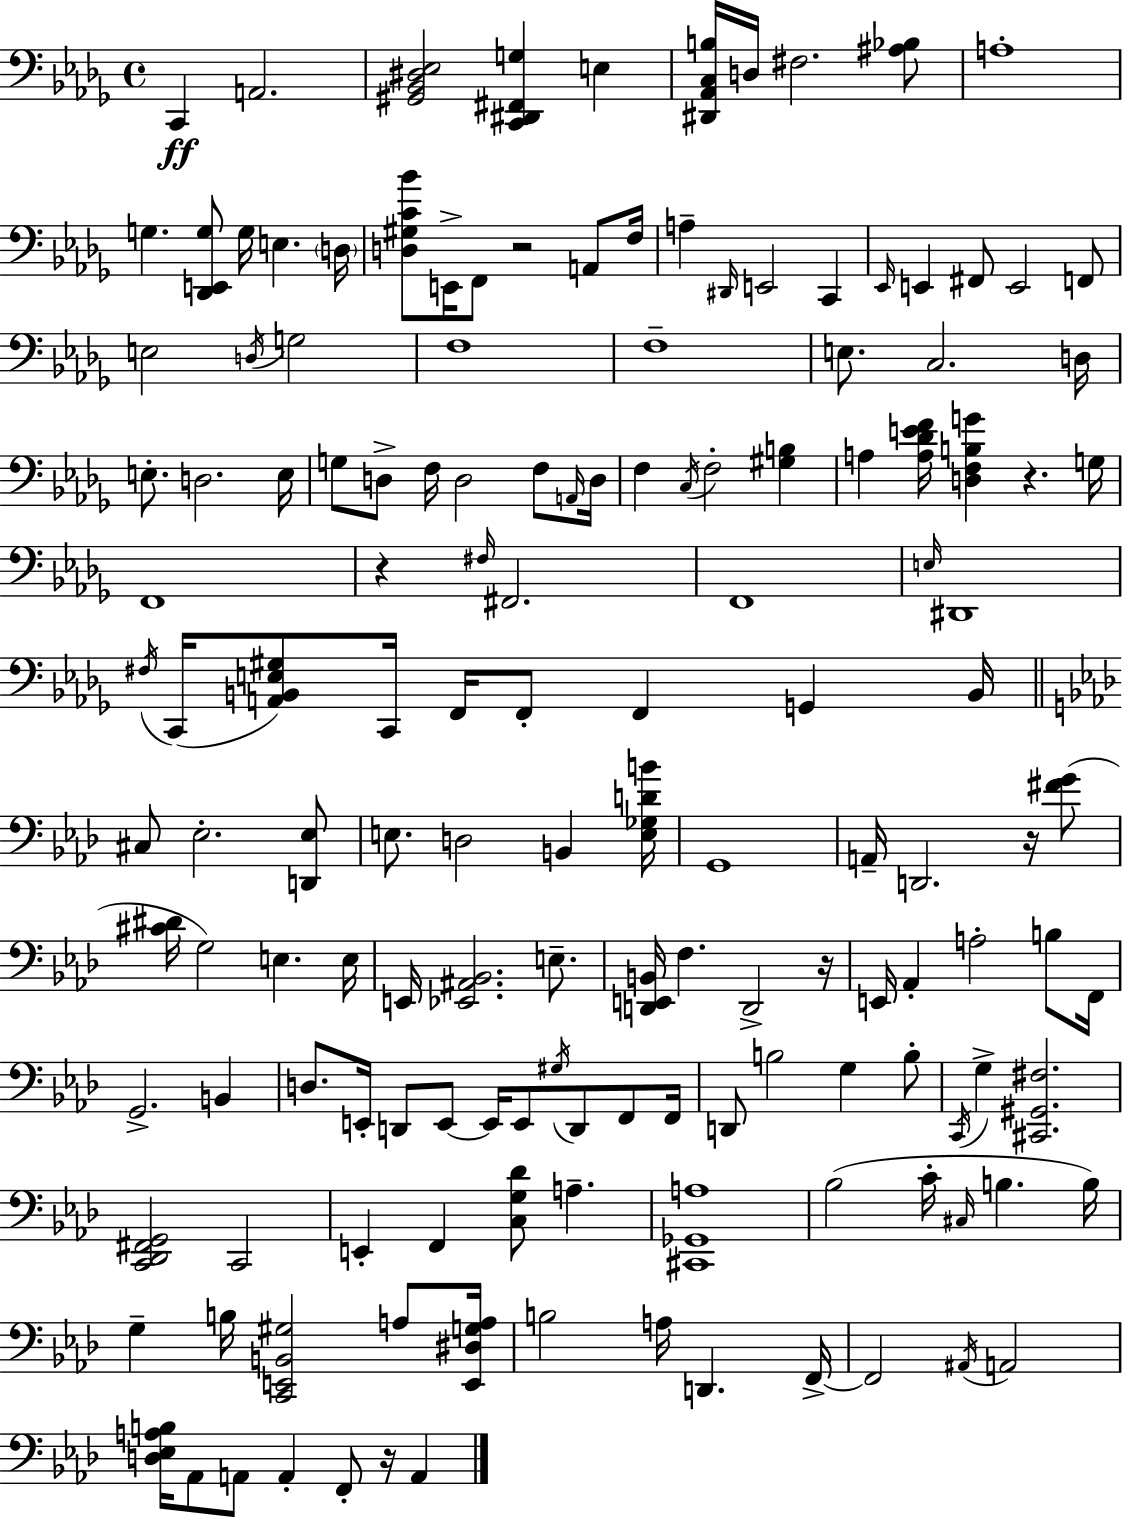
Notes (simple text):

C2/q A2/h. [G#2,Bb2,D#3,Eb3]/h [C2,D#2,F#2,G3]/q E3/q [D#2,Ab2,C3,B3]/s D3/s F#3/h. [A#3,Bb3]/e A3/w G3/q. [Db2,E2,G3]/e G3/s E3/q. D3/s [D3,G#3,C4,Bb4]/e E2/s F2/e R/h A2/e F3/s A3/q {D#2/s} E2/h C2/q {Eb2/s} E2/q F#2/e E2/h F2/e E3/h {D3/s} G3/h F3/w F3/w E3/e. C3/h. D3/s E3/e. D3/h. E3/s G3/e D3/e F3/s D3/h F3/e {A2/s} D3/s F3/q {C3/s} F3/h [G#3,B3]/q A3/q [A3,Db4,E4,F4]/s [D3,F3,B3,G4]/q R/q. G3/s F2/w R/q {F#3/s} F#2/h. F2/w {E3/s} D#2/w {F#3/s} C2/s [A2,B2,E3,G#3]/e C2/s F2/s F2/e F2/q G2/q B2/s C#3/e Eb3/h. [D2,Eb3]/e E3/e. D3/h B2/q [E3,Gb3,D4,B4]/s G2/w A2/s D2/h. R/s [F#4,G4]/e [C#4,D#4]/s G3/h E3/q. E3/s E2/s [Eb2,A#2,Bb2]/h. E3/e. [D2,E2,B2]/s F3/q. D2/h R/s E2/s Ab2/q A3/h B3/e F2/s G2/h. B2/q D3/e. E2/s D2/e E2/e E2/s E2/e {G#3/s} D2/e F2/e F2/s D2/e B3/h G3/q B3/e {C2/s} G3/q [C#2,G#2,F#3]/h. [C2,Db2,F#2,G2]/h C2/h E2/q F2/q [C3,G3,Db4]/e A3/q. [C#2,Gb2,A3]/w Bb3/h C4/s {C#3/s} B3/q. B3/s G3/q B3/s [C2,E2,B2,G#3]/h A3/e [E2,D#3,G3,A3]/s B3/h A3/s D2/q. F2/s F2/h {A#2/s} A2/h [D3,Eb3,A3,B3]/s Ab2/e A2/e A2/q F2/e R/s A2/q